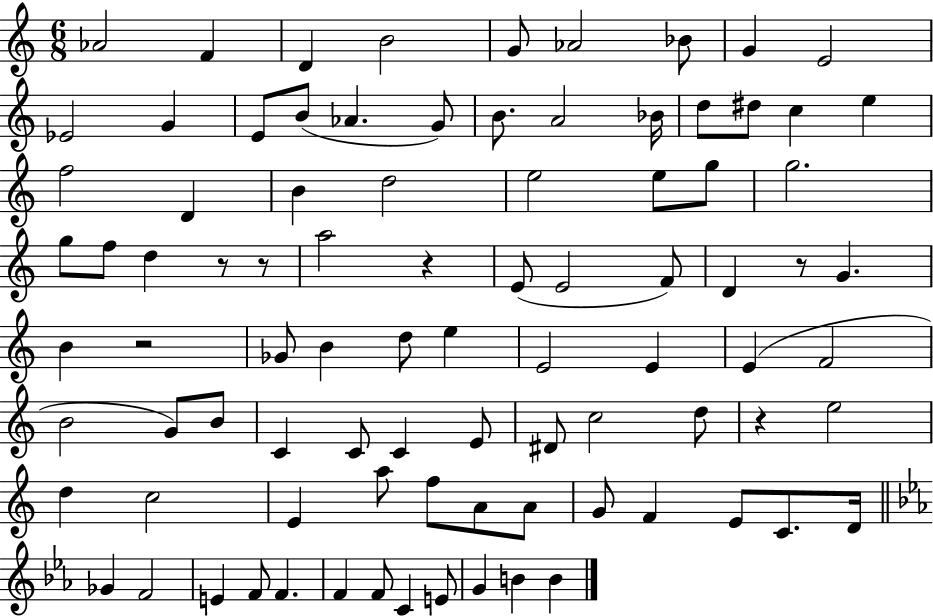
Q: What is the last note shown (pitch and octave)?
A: B4